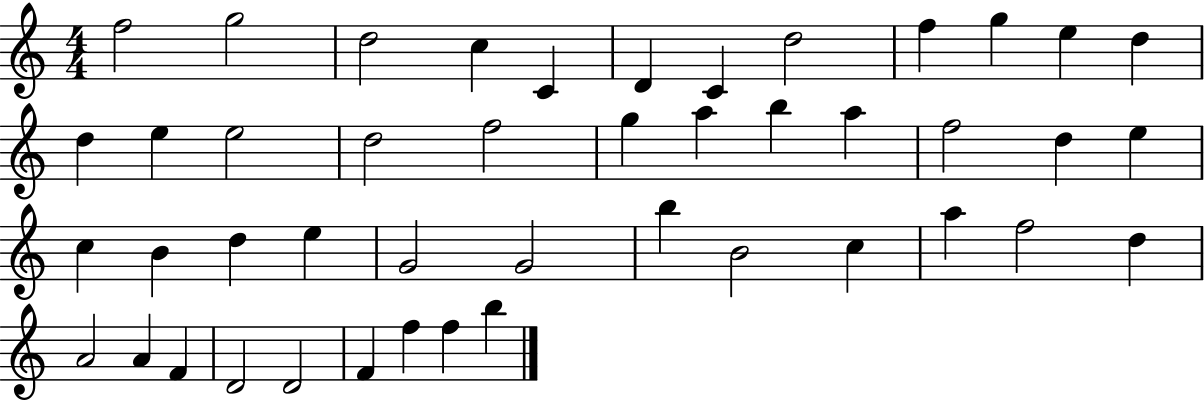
F5/h G5/h D5/h C5/q C4/q D4/q C4/q D5/h F5/q G5/q E5/q D5/q D5/q E5/q E5/h D5/h F5/h G5/q A5/q B5/q A5/q F5/h D5/q E5/q C5/q B4/q D5/q E5/q G4/h G4/h B5/q B4/h C5/q A5/q F5/h D5/q A4/h A4/q F4/q D4/h D4/h F4/q F5/q F5/q B5/q